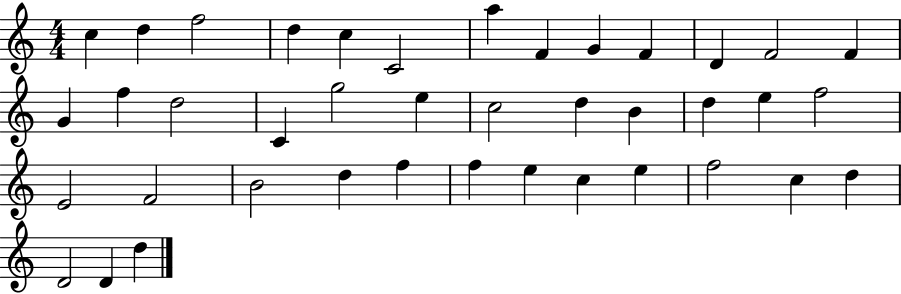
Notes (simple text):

C5/q D5/q F5/h D5/q C5/q C4/h A5/q F4/q G4/q F4/q D4/q F4/h F4/q G4/q F5/q D5/h C4/q G5/h E5/q C5/h D5/q B4/q D5/q E5/q F5/h E4/h F4/h B4/h D5/q F5/q F5/q E5/q C5/q E5/q F5/h C5/q D5/q D4/h D4/q D5/q